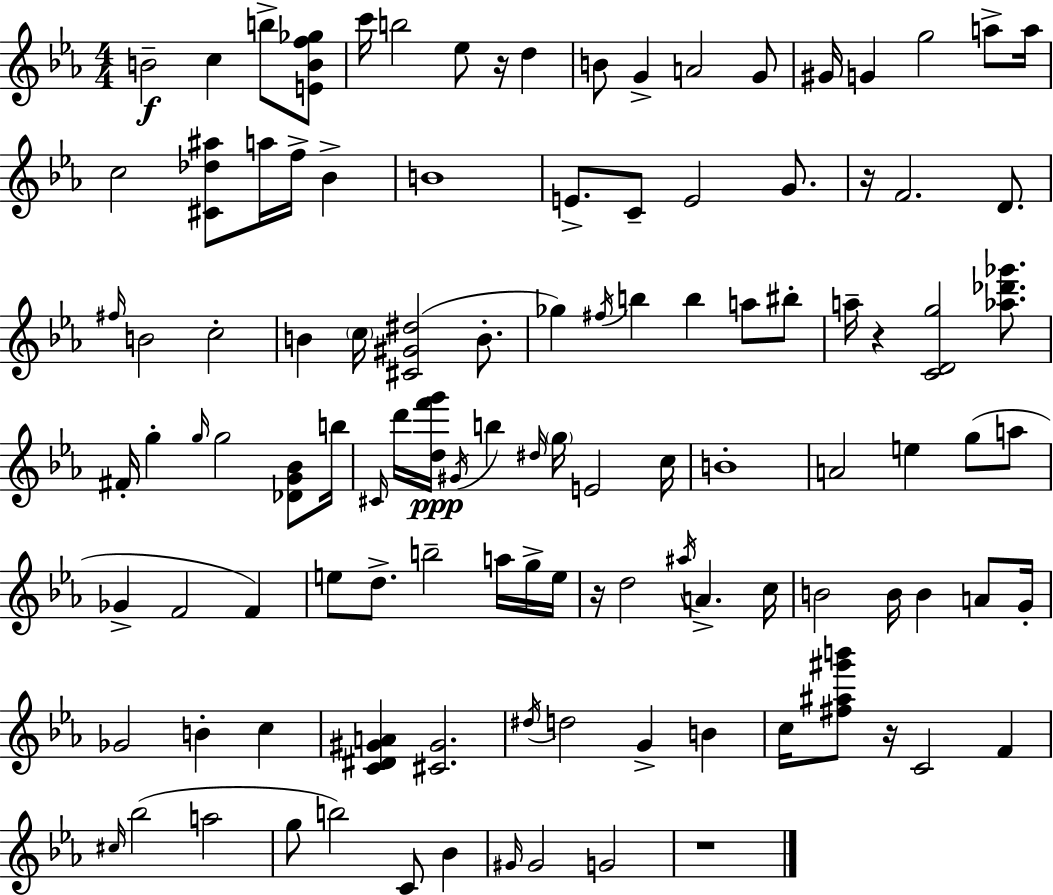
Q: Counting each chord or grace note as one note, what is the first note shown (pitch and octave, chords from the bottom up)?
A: B4